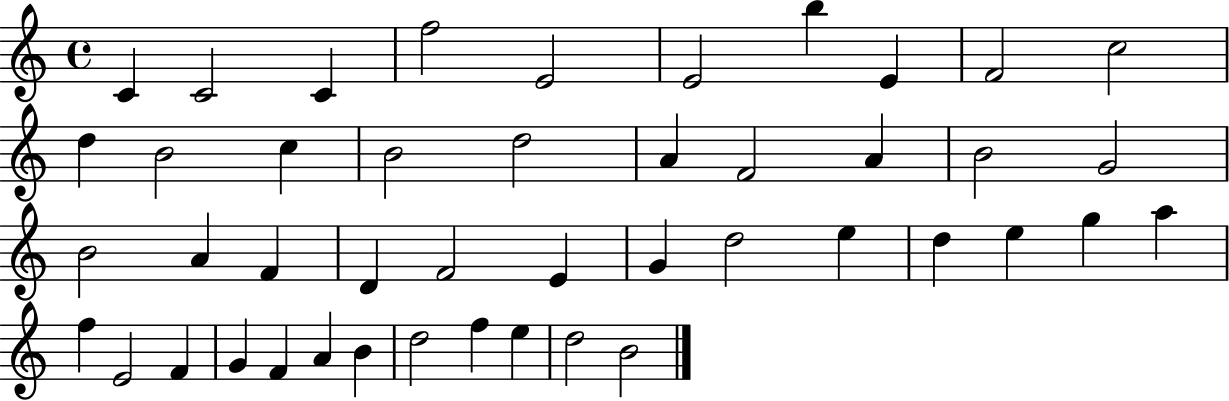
C4/q C4/h C4/q F5/h E4/h E4/h B5/q E4/q F4/h C5/h D5/q B4/h C5/q B4/h D5/h A4/q F4/h A4/q B4/h G4/h B4/h A4/q F4/q D4/q F4/h E4/q G4/q D5/h E5/q D5/q E5/q G5/q A5/q F5/q E4/h F4/q G4/q F4/q A4/q B4/q D5/h F5/q E5/q D5/h B4/h